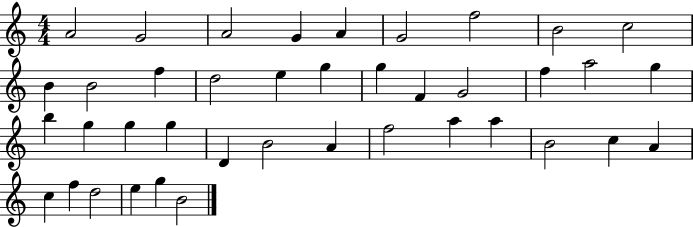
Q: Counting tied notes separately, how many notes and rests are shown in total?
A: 40